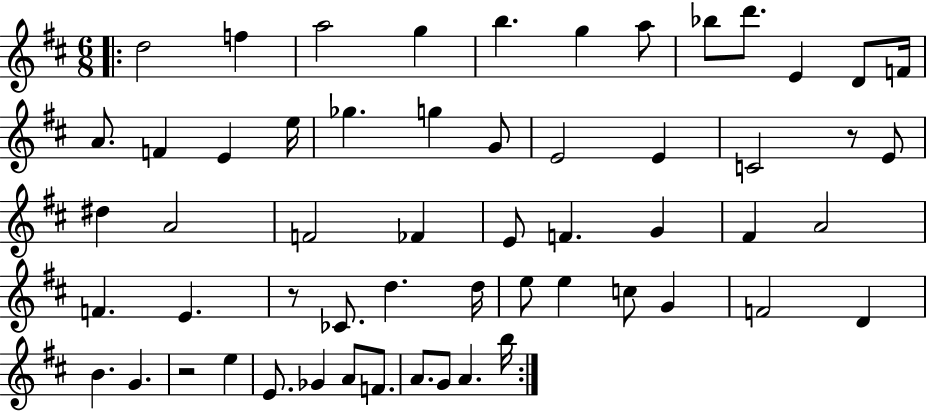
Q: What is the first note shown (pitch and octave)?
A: D5